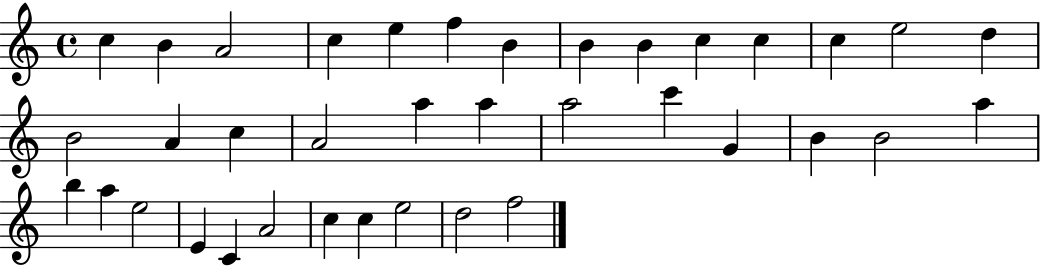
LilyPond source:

{
  \clef treble
  \time 4/4
  \defaultTimeSignature
  \key c \major
  c''4 b'4 a'2 | c''4 e''4 f''4 b'4 | b'4 b'4 c''4 c''4 | c''4 e''2 d''4 | \break b'2 a'4 c''4 | a'2 a''4 a''4 | a''2 c'''4 g'4 | b'4 b'2 a''4 | \break b''4 a''4 e''2 | e'4 c'4 a'2 | c''4 c''4 e''2 | d''2 f''2 | \break \bar "|."
}